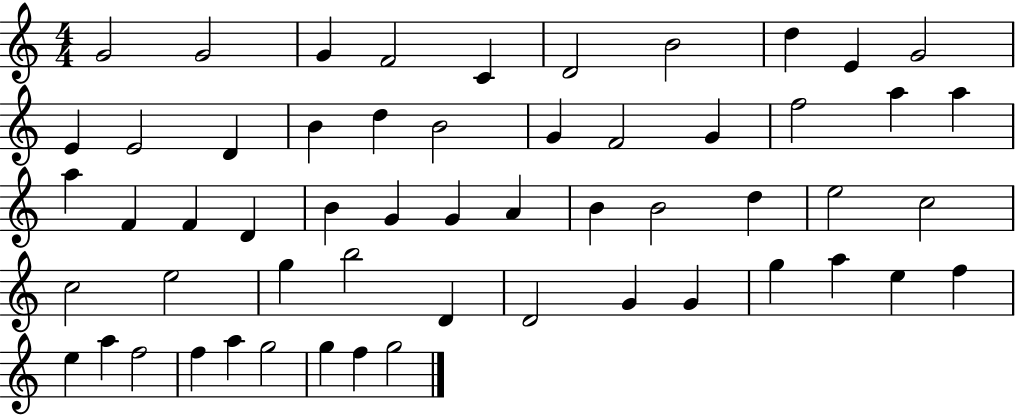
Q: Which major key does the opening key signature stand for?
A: C major